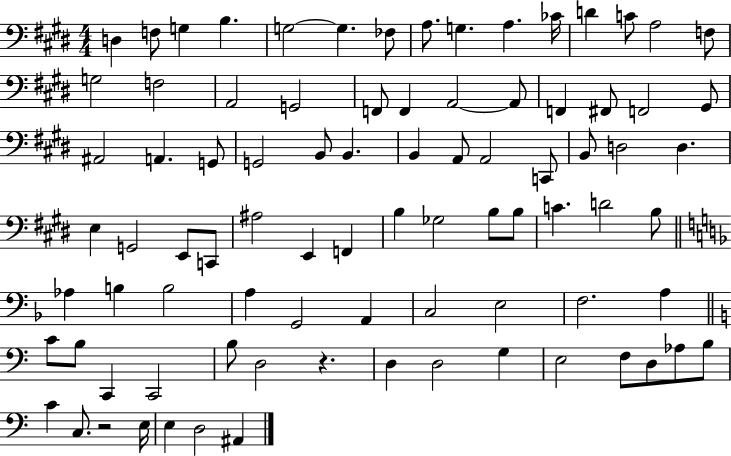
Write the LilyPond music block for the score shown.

{
  \clef bass
  \numericTimeSignature
  \time 4/4
  \key e \major
  d4 f8 g4 b4. | g2~ g4. fes8 | a8. g4. a4. ces'16 | d'4 c'8 a2 f8 | \break g2 f2 | a,2 g,2 | f,8 f,4 a,2~ a,8 | f,4 fis,8 f,2 gis,8 | \break ais,2 a,4. g,8 | g,2 b,8 b,4. | b,4 a,8 a,2 c,8 | b,8 d2 d4. | \break e4 g,2 e,8 c,8 | ais2 e,4 f,4 | b4 ges2 b8 b8 | c'4. d'2 b8 | \break \bar "||" \break \key d \minor aes4 b4 b2 | a4 g,2 a,4 | c2 e2 | f2. a4 | \break \bar "||" \break \key a \minor c'8 b8 c,4 c,2 | b8 d2 r4. | d4 d2 g4 | e2 f8 d8 aes8 b8 | \break c'4 c8. r2 e16 | e4 d2 ais,4 | \bar "|."
}